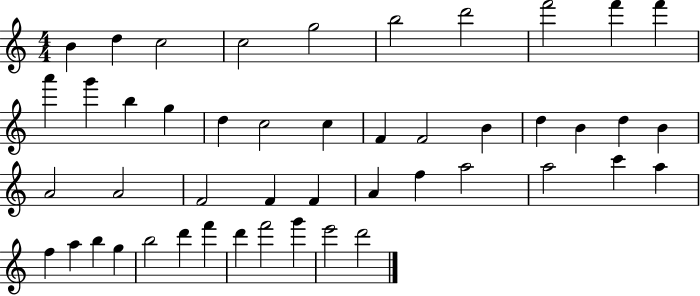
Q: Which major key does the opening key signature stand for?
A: C major